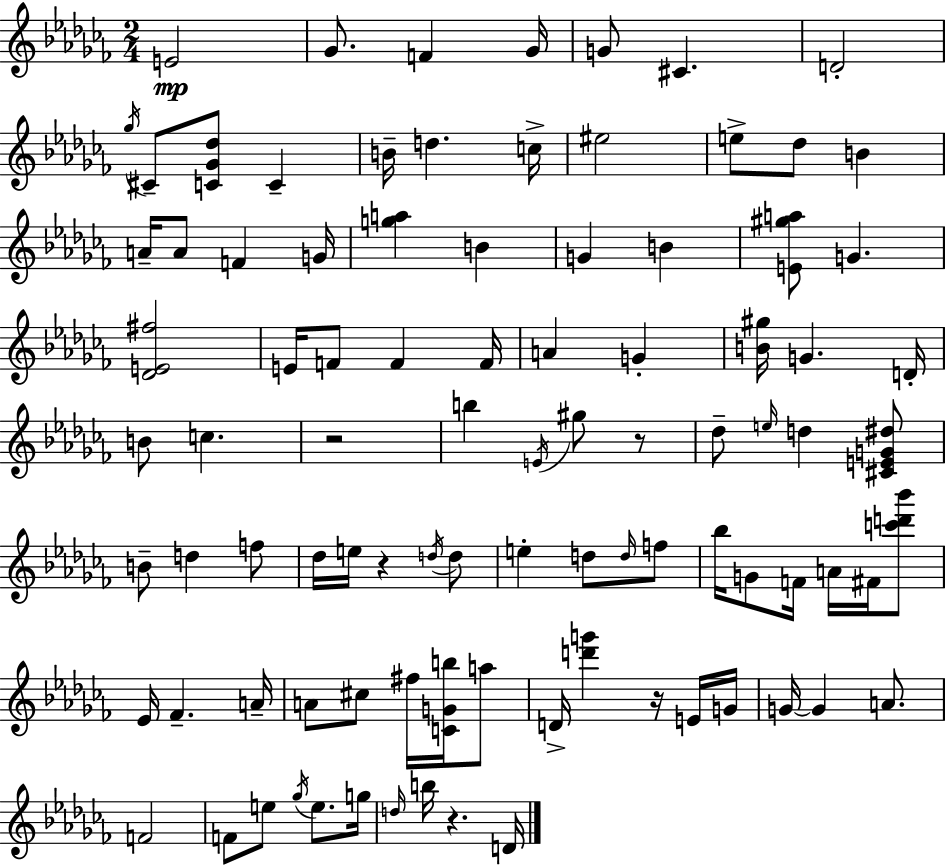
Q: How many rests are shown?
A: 5